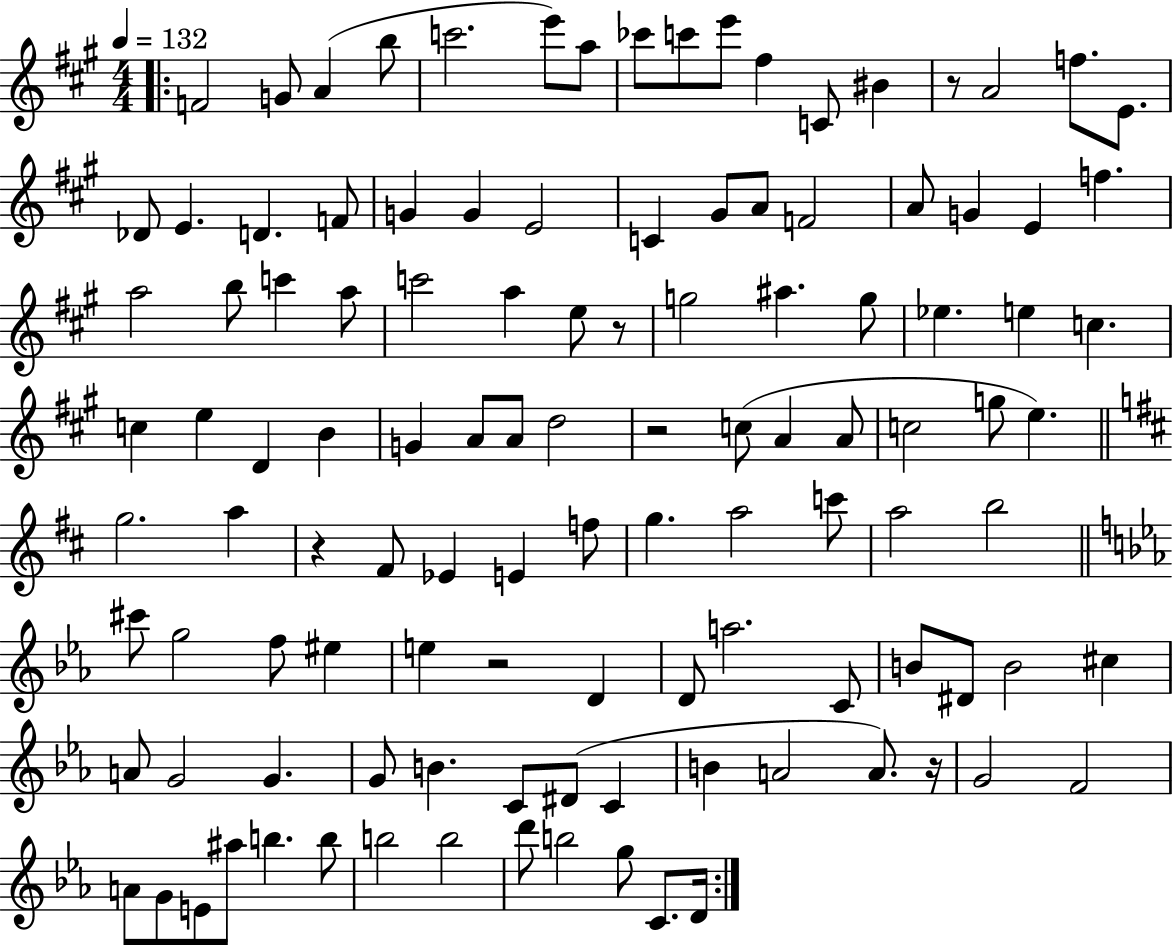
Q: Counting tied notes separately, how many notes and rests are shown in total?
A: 114